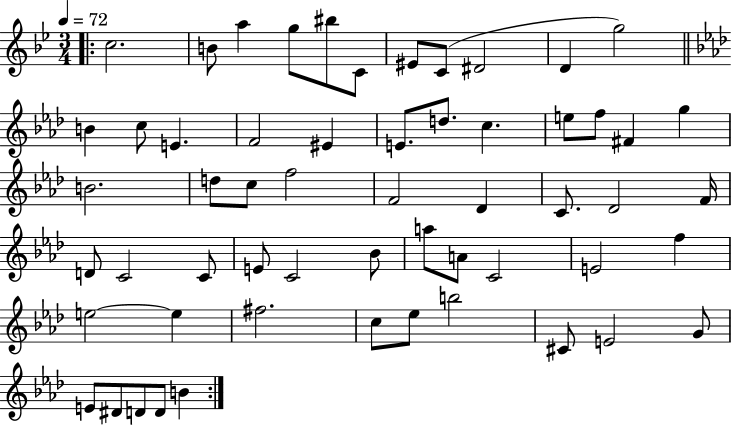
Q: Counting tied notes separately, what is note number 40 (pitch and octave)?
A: A4